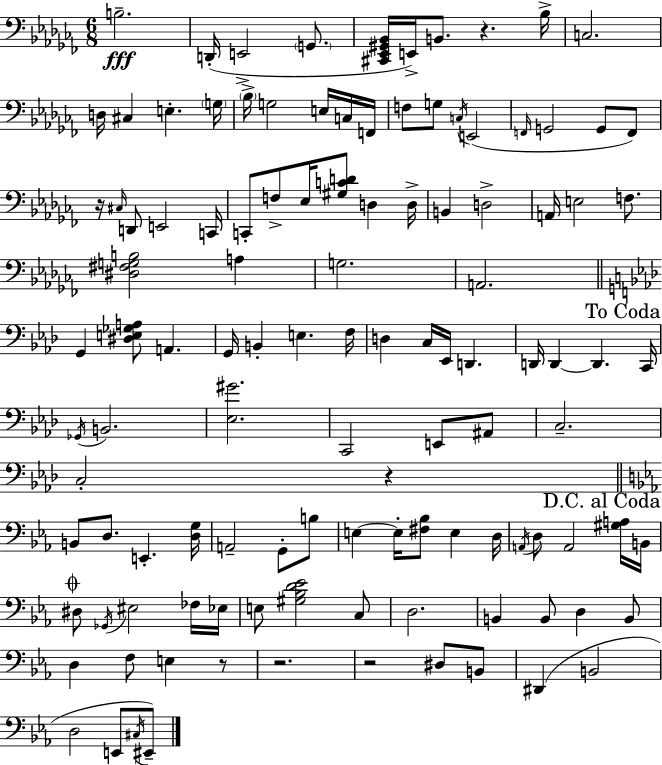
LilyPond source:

{
  \clef bass
  \numericTimeSignature
  \time 6/8
  \key aes \minor
  b2.--\fff | d,16-.( e,2-> \parenthesize g,8. | <cis, ees, gis, bes,>16 e,16->) b,8. r4. bes16-> | c2. | \break d16 cis4 e4.-. \parenthesize g16 | \parenthesize bes16-> g2 e16 c16 f,16 | f8 g8 \acciaccatura { c16 }( e,2 | \grace { f,16 } g,2 g,8 f,8) | \break r16 \grace { cis16 } d,8 e,2 c,16 | c,8-. f8-> ees16 <gis c' d'>8 d4 d16-> | b,4 d2-> | a,16 e2 f8. | \break <dis fis g b>2 a4 | g2. | a,2. | \bar "||" \break \key f \minor g,4 <dis e ges a>8 a,4. | g,16 b,4-. e4. f16 | d4 c16 ees,16 d,4. | d,16 d,4~ d,4. c,16 | \break \once \override Score.RehearsalMark.break-visibility = #begin-of-line-invisible \once \override Score.RehearsalMark.self-alignment-X = #RIGHT \mark "To Coda" \acciaccatura { ges,16 } b,2. | <ees gis'>2. | c,2 e,8 ais,8 | c2.-- | \break c2-. r4 | \bar "||" \break \key ees \major b,8 d8. e,4.-. <d g>16 | a,2-- g,8-. b8 | e4~ e16-. <fis bes>8 e4 d16 | \acciaccatura { a,16 } d8 a,2 <gis a>16 b,16 | \break \once \override Score.RehearsalMark.break-visibility = #begin-of-line-invisible \once \override Score.RehearsalMark.self-alignment-X = #RIGHT \mark "D.C. al Coda" <>^\markup { \musicglyph "scripts.coda" } dis8 \acciaccatura { ges,16 } eis2 fes16 ees16 | e8 <gis bes d' ees'>2 c8 | d2. | b,4 b,8 d4 b,8 | \break d4 f8 e4 r8 | r2. | r2 dis8 b,8 | dis,4( b,2 | \break d2 e,8 \acciaccatura { cis16 }) eis,8-- | \bar "|."
}